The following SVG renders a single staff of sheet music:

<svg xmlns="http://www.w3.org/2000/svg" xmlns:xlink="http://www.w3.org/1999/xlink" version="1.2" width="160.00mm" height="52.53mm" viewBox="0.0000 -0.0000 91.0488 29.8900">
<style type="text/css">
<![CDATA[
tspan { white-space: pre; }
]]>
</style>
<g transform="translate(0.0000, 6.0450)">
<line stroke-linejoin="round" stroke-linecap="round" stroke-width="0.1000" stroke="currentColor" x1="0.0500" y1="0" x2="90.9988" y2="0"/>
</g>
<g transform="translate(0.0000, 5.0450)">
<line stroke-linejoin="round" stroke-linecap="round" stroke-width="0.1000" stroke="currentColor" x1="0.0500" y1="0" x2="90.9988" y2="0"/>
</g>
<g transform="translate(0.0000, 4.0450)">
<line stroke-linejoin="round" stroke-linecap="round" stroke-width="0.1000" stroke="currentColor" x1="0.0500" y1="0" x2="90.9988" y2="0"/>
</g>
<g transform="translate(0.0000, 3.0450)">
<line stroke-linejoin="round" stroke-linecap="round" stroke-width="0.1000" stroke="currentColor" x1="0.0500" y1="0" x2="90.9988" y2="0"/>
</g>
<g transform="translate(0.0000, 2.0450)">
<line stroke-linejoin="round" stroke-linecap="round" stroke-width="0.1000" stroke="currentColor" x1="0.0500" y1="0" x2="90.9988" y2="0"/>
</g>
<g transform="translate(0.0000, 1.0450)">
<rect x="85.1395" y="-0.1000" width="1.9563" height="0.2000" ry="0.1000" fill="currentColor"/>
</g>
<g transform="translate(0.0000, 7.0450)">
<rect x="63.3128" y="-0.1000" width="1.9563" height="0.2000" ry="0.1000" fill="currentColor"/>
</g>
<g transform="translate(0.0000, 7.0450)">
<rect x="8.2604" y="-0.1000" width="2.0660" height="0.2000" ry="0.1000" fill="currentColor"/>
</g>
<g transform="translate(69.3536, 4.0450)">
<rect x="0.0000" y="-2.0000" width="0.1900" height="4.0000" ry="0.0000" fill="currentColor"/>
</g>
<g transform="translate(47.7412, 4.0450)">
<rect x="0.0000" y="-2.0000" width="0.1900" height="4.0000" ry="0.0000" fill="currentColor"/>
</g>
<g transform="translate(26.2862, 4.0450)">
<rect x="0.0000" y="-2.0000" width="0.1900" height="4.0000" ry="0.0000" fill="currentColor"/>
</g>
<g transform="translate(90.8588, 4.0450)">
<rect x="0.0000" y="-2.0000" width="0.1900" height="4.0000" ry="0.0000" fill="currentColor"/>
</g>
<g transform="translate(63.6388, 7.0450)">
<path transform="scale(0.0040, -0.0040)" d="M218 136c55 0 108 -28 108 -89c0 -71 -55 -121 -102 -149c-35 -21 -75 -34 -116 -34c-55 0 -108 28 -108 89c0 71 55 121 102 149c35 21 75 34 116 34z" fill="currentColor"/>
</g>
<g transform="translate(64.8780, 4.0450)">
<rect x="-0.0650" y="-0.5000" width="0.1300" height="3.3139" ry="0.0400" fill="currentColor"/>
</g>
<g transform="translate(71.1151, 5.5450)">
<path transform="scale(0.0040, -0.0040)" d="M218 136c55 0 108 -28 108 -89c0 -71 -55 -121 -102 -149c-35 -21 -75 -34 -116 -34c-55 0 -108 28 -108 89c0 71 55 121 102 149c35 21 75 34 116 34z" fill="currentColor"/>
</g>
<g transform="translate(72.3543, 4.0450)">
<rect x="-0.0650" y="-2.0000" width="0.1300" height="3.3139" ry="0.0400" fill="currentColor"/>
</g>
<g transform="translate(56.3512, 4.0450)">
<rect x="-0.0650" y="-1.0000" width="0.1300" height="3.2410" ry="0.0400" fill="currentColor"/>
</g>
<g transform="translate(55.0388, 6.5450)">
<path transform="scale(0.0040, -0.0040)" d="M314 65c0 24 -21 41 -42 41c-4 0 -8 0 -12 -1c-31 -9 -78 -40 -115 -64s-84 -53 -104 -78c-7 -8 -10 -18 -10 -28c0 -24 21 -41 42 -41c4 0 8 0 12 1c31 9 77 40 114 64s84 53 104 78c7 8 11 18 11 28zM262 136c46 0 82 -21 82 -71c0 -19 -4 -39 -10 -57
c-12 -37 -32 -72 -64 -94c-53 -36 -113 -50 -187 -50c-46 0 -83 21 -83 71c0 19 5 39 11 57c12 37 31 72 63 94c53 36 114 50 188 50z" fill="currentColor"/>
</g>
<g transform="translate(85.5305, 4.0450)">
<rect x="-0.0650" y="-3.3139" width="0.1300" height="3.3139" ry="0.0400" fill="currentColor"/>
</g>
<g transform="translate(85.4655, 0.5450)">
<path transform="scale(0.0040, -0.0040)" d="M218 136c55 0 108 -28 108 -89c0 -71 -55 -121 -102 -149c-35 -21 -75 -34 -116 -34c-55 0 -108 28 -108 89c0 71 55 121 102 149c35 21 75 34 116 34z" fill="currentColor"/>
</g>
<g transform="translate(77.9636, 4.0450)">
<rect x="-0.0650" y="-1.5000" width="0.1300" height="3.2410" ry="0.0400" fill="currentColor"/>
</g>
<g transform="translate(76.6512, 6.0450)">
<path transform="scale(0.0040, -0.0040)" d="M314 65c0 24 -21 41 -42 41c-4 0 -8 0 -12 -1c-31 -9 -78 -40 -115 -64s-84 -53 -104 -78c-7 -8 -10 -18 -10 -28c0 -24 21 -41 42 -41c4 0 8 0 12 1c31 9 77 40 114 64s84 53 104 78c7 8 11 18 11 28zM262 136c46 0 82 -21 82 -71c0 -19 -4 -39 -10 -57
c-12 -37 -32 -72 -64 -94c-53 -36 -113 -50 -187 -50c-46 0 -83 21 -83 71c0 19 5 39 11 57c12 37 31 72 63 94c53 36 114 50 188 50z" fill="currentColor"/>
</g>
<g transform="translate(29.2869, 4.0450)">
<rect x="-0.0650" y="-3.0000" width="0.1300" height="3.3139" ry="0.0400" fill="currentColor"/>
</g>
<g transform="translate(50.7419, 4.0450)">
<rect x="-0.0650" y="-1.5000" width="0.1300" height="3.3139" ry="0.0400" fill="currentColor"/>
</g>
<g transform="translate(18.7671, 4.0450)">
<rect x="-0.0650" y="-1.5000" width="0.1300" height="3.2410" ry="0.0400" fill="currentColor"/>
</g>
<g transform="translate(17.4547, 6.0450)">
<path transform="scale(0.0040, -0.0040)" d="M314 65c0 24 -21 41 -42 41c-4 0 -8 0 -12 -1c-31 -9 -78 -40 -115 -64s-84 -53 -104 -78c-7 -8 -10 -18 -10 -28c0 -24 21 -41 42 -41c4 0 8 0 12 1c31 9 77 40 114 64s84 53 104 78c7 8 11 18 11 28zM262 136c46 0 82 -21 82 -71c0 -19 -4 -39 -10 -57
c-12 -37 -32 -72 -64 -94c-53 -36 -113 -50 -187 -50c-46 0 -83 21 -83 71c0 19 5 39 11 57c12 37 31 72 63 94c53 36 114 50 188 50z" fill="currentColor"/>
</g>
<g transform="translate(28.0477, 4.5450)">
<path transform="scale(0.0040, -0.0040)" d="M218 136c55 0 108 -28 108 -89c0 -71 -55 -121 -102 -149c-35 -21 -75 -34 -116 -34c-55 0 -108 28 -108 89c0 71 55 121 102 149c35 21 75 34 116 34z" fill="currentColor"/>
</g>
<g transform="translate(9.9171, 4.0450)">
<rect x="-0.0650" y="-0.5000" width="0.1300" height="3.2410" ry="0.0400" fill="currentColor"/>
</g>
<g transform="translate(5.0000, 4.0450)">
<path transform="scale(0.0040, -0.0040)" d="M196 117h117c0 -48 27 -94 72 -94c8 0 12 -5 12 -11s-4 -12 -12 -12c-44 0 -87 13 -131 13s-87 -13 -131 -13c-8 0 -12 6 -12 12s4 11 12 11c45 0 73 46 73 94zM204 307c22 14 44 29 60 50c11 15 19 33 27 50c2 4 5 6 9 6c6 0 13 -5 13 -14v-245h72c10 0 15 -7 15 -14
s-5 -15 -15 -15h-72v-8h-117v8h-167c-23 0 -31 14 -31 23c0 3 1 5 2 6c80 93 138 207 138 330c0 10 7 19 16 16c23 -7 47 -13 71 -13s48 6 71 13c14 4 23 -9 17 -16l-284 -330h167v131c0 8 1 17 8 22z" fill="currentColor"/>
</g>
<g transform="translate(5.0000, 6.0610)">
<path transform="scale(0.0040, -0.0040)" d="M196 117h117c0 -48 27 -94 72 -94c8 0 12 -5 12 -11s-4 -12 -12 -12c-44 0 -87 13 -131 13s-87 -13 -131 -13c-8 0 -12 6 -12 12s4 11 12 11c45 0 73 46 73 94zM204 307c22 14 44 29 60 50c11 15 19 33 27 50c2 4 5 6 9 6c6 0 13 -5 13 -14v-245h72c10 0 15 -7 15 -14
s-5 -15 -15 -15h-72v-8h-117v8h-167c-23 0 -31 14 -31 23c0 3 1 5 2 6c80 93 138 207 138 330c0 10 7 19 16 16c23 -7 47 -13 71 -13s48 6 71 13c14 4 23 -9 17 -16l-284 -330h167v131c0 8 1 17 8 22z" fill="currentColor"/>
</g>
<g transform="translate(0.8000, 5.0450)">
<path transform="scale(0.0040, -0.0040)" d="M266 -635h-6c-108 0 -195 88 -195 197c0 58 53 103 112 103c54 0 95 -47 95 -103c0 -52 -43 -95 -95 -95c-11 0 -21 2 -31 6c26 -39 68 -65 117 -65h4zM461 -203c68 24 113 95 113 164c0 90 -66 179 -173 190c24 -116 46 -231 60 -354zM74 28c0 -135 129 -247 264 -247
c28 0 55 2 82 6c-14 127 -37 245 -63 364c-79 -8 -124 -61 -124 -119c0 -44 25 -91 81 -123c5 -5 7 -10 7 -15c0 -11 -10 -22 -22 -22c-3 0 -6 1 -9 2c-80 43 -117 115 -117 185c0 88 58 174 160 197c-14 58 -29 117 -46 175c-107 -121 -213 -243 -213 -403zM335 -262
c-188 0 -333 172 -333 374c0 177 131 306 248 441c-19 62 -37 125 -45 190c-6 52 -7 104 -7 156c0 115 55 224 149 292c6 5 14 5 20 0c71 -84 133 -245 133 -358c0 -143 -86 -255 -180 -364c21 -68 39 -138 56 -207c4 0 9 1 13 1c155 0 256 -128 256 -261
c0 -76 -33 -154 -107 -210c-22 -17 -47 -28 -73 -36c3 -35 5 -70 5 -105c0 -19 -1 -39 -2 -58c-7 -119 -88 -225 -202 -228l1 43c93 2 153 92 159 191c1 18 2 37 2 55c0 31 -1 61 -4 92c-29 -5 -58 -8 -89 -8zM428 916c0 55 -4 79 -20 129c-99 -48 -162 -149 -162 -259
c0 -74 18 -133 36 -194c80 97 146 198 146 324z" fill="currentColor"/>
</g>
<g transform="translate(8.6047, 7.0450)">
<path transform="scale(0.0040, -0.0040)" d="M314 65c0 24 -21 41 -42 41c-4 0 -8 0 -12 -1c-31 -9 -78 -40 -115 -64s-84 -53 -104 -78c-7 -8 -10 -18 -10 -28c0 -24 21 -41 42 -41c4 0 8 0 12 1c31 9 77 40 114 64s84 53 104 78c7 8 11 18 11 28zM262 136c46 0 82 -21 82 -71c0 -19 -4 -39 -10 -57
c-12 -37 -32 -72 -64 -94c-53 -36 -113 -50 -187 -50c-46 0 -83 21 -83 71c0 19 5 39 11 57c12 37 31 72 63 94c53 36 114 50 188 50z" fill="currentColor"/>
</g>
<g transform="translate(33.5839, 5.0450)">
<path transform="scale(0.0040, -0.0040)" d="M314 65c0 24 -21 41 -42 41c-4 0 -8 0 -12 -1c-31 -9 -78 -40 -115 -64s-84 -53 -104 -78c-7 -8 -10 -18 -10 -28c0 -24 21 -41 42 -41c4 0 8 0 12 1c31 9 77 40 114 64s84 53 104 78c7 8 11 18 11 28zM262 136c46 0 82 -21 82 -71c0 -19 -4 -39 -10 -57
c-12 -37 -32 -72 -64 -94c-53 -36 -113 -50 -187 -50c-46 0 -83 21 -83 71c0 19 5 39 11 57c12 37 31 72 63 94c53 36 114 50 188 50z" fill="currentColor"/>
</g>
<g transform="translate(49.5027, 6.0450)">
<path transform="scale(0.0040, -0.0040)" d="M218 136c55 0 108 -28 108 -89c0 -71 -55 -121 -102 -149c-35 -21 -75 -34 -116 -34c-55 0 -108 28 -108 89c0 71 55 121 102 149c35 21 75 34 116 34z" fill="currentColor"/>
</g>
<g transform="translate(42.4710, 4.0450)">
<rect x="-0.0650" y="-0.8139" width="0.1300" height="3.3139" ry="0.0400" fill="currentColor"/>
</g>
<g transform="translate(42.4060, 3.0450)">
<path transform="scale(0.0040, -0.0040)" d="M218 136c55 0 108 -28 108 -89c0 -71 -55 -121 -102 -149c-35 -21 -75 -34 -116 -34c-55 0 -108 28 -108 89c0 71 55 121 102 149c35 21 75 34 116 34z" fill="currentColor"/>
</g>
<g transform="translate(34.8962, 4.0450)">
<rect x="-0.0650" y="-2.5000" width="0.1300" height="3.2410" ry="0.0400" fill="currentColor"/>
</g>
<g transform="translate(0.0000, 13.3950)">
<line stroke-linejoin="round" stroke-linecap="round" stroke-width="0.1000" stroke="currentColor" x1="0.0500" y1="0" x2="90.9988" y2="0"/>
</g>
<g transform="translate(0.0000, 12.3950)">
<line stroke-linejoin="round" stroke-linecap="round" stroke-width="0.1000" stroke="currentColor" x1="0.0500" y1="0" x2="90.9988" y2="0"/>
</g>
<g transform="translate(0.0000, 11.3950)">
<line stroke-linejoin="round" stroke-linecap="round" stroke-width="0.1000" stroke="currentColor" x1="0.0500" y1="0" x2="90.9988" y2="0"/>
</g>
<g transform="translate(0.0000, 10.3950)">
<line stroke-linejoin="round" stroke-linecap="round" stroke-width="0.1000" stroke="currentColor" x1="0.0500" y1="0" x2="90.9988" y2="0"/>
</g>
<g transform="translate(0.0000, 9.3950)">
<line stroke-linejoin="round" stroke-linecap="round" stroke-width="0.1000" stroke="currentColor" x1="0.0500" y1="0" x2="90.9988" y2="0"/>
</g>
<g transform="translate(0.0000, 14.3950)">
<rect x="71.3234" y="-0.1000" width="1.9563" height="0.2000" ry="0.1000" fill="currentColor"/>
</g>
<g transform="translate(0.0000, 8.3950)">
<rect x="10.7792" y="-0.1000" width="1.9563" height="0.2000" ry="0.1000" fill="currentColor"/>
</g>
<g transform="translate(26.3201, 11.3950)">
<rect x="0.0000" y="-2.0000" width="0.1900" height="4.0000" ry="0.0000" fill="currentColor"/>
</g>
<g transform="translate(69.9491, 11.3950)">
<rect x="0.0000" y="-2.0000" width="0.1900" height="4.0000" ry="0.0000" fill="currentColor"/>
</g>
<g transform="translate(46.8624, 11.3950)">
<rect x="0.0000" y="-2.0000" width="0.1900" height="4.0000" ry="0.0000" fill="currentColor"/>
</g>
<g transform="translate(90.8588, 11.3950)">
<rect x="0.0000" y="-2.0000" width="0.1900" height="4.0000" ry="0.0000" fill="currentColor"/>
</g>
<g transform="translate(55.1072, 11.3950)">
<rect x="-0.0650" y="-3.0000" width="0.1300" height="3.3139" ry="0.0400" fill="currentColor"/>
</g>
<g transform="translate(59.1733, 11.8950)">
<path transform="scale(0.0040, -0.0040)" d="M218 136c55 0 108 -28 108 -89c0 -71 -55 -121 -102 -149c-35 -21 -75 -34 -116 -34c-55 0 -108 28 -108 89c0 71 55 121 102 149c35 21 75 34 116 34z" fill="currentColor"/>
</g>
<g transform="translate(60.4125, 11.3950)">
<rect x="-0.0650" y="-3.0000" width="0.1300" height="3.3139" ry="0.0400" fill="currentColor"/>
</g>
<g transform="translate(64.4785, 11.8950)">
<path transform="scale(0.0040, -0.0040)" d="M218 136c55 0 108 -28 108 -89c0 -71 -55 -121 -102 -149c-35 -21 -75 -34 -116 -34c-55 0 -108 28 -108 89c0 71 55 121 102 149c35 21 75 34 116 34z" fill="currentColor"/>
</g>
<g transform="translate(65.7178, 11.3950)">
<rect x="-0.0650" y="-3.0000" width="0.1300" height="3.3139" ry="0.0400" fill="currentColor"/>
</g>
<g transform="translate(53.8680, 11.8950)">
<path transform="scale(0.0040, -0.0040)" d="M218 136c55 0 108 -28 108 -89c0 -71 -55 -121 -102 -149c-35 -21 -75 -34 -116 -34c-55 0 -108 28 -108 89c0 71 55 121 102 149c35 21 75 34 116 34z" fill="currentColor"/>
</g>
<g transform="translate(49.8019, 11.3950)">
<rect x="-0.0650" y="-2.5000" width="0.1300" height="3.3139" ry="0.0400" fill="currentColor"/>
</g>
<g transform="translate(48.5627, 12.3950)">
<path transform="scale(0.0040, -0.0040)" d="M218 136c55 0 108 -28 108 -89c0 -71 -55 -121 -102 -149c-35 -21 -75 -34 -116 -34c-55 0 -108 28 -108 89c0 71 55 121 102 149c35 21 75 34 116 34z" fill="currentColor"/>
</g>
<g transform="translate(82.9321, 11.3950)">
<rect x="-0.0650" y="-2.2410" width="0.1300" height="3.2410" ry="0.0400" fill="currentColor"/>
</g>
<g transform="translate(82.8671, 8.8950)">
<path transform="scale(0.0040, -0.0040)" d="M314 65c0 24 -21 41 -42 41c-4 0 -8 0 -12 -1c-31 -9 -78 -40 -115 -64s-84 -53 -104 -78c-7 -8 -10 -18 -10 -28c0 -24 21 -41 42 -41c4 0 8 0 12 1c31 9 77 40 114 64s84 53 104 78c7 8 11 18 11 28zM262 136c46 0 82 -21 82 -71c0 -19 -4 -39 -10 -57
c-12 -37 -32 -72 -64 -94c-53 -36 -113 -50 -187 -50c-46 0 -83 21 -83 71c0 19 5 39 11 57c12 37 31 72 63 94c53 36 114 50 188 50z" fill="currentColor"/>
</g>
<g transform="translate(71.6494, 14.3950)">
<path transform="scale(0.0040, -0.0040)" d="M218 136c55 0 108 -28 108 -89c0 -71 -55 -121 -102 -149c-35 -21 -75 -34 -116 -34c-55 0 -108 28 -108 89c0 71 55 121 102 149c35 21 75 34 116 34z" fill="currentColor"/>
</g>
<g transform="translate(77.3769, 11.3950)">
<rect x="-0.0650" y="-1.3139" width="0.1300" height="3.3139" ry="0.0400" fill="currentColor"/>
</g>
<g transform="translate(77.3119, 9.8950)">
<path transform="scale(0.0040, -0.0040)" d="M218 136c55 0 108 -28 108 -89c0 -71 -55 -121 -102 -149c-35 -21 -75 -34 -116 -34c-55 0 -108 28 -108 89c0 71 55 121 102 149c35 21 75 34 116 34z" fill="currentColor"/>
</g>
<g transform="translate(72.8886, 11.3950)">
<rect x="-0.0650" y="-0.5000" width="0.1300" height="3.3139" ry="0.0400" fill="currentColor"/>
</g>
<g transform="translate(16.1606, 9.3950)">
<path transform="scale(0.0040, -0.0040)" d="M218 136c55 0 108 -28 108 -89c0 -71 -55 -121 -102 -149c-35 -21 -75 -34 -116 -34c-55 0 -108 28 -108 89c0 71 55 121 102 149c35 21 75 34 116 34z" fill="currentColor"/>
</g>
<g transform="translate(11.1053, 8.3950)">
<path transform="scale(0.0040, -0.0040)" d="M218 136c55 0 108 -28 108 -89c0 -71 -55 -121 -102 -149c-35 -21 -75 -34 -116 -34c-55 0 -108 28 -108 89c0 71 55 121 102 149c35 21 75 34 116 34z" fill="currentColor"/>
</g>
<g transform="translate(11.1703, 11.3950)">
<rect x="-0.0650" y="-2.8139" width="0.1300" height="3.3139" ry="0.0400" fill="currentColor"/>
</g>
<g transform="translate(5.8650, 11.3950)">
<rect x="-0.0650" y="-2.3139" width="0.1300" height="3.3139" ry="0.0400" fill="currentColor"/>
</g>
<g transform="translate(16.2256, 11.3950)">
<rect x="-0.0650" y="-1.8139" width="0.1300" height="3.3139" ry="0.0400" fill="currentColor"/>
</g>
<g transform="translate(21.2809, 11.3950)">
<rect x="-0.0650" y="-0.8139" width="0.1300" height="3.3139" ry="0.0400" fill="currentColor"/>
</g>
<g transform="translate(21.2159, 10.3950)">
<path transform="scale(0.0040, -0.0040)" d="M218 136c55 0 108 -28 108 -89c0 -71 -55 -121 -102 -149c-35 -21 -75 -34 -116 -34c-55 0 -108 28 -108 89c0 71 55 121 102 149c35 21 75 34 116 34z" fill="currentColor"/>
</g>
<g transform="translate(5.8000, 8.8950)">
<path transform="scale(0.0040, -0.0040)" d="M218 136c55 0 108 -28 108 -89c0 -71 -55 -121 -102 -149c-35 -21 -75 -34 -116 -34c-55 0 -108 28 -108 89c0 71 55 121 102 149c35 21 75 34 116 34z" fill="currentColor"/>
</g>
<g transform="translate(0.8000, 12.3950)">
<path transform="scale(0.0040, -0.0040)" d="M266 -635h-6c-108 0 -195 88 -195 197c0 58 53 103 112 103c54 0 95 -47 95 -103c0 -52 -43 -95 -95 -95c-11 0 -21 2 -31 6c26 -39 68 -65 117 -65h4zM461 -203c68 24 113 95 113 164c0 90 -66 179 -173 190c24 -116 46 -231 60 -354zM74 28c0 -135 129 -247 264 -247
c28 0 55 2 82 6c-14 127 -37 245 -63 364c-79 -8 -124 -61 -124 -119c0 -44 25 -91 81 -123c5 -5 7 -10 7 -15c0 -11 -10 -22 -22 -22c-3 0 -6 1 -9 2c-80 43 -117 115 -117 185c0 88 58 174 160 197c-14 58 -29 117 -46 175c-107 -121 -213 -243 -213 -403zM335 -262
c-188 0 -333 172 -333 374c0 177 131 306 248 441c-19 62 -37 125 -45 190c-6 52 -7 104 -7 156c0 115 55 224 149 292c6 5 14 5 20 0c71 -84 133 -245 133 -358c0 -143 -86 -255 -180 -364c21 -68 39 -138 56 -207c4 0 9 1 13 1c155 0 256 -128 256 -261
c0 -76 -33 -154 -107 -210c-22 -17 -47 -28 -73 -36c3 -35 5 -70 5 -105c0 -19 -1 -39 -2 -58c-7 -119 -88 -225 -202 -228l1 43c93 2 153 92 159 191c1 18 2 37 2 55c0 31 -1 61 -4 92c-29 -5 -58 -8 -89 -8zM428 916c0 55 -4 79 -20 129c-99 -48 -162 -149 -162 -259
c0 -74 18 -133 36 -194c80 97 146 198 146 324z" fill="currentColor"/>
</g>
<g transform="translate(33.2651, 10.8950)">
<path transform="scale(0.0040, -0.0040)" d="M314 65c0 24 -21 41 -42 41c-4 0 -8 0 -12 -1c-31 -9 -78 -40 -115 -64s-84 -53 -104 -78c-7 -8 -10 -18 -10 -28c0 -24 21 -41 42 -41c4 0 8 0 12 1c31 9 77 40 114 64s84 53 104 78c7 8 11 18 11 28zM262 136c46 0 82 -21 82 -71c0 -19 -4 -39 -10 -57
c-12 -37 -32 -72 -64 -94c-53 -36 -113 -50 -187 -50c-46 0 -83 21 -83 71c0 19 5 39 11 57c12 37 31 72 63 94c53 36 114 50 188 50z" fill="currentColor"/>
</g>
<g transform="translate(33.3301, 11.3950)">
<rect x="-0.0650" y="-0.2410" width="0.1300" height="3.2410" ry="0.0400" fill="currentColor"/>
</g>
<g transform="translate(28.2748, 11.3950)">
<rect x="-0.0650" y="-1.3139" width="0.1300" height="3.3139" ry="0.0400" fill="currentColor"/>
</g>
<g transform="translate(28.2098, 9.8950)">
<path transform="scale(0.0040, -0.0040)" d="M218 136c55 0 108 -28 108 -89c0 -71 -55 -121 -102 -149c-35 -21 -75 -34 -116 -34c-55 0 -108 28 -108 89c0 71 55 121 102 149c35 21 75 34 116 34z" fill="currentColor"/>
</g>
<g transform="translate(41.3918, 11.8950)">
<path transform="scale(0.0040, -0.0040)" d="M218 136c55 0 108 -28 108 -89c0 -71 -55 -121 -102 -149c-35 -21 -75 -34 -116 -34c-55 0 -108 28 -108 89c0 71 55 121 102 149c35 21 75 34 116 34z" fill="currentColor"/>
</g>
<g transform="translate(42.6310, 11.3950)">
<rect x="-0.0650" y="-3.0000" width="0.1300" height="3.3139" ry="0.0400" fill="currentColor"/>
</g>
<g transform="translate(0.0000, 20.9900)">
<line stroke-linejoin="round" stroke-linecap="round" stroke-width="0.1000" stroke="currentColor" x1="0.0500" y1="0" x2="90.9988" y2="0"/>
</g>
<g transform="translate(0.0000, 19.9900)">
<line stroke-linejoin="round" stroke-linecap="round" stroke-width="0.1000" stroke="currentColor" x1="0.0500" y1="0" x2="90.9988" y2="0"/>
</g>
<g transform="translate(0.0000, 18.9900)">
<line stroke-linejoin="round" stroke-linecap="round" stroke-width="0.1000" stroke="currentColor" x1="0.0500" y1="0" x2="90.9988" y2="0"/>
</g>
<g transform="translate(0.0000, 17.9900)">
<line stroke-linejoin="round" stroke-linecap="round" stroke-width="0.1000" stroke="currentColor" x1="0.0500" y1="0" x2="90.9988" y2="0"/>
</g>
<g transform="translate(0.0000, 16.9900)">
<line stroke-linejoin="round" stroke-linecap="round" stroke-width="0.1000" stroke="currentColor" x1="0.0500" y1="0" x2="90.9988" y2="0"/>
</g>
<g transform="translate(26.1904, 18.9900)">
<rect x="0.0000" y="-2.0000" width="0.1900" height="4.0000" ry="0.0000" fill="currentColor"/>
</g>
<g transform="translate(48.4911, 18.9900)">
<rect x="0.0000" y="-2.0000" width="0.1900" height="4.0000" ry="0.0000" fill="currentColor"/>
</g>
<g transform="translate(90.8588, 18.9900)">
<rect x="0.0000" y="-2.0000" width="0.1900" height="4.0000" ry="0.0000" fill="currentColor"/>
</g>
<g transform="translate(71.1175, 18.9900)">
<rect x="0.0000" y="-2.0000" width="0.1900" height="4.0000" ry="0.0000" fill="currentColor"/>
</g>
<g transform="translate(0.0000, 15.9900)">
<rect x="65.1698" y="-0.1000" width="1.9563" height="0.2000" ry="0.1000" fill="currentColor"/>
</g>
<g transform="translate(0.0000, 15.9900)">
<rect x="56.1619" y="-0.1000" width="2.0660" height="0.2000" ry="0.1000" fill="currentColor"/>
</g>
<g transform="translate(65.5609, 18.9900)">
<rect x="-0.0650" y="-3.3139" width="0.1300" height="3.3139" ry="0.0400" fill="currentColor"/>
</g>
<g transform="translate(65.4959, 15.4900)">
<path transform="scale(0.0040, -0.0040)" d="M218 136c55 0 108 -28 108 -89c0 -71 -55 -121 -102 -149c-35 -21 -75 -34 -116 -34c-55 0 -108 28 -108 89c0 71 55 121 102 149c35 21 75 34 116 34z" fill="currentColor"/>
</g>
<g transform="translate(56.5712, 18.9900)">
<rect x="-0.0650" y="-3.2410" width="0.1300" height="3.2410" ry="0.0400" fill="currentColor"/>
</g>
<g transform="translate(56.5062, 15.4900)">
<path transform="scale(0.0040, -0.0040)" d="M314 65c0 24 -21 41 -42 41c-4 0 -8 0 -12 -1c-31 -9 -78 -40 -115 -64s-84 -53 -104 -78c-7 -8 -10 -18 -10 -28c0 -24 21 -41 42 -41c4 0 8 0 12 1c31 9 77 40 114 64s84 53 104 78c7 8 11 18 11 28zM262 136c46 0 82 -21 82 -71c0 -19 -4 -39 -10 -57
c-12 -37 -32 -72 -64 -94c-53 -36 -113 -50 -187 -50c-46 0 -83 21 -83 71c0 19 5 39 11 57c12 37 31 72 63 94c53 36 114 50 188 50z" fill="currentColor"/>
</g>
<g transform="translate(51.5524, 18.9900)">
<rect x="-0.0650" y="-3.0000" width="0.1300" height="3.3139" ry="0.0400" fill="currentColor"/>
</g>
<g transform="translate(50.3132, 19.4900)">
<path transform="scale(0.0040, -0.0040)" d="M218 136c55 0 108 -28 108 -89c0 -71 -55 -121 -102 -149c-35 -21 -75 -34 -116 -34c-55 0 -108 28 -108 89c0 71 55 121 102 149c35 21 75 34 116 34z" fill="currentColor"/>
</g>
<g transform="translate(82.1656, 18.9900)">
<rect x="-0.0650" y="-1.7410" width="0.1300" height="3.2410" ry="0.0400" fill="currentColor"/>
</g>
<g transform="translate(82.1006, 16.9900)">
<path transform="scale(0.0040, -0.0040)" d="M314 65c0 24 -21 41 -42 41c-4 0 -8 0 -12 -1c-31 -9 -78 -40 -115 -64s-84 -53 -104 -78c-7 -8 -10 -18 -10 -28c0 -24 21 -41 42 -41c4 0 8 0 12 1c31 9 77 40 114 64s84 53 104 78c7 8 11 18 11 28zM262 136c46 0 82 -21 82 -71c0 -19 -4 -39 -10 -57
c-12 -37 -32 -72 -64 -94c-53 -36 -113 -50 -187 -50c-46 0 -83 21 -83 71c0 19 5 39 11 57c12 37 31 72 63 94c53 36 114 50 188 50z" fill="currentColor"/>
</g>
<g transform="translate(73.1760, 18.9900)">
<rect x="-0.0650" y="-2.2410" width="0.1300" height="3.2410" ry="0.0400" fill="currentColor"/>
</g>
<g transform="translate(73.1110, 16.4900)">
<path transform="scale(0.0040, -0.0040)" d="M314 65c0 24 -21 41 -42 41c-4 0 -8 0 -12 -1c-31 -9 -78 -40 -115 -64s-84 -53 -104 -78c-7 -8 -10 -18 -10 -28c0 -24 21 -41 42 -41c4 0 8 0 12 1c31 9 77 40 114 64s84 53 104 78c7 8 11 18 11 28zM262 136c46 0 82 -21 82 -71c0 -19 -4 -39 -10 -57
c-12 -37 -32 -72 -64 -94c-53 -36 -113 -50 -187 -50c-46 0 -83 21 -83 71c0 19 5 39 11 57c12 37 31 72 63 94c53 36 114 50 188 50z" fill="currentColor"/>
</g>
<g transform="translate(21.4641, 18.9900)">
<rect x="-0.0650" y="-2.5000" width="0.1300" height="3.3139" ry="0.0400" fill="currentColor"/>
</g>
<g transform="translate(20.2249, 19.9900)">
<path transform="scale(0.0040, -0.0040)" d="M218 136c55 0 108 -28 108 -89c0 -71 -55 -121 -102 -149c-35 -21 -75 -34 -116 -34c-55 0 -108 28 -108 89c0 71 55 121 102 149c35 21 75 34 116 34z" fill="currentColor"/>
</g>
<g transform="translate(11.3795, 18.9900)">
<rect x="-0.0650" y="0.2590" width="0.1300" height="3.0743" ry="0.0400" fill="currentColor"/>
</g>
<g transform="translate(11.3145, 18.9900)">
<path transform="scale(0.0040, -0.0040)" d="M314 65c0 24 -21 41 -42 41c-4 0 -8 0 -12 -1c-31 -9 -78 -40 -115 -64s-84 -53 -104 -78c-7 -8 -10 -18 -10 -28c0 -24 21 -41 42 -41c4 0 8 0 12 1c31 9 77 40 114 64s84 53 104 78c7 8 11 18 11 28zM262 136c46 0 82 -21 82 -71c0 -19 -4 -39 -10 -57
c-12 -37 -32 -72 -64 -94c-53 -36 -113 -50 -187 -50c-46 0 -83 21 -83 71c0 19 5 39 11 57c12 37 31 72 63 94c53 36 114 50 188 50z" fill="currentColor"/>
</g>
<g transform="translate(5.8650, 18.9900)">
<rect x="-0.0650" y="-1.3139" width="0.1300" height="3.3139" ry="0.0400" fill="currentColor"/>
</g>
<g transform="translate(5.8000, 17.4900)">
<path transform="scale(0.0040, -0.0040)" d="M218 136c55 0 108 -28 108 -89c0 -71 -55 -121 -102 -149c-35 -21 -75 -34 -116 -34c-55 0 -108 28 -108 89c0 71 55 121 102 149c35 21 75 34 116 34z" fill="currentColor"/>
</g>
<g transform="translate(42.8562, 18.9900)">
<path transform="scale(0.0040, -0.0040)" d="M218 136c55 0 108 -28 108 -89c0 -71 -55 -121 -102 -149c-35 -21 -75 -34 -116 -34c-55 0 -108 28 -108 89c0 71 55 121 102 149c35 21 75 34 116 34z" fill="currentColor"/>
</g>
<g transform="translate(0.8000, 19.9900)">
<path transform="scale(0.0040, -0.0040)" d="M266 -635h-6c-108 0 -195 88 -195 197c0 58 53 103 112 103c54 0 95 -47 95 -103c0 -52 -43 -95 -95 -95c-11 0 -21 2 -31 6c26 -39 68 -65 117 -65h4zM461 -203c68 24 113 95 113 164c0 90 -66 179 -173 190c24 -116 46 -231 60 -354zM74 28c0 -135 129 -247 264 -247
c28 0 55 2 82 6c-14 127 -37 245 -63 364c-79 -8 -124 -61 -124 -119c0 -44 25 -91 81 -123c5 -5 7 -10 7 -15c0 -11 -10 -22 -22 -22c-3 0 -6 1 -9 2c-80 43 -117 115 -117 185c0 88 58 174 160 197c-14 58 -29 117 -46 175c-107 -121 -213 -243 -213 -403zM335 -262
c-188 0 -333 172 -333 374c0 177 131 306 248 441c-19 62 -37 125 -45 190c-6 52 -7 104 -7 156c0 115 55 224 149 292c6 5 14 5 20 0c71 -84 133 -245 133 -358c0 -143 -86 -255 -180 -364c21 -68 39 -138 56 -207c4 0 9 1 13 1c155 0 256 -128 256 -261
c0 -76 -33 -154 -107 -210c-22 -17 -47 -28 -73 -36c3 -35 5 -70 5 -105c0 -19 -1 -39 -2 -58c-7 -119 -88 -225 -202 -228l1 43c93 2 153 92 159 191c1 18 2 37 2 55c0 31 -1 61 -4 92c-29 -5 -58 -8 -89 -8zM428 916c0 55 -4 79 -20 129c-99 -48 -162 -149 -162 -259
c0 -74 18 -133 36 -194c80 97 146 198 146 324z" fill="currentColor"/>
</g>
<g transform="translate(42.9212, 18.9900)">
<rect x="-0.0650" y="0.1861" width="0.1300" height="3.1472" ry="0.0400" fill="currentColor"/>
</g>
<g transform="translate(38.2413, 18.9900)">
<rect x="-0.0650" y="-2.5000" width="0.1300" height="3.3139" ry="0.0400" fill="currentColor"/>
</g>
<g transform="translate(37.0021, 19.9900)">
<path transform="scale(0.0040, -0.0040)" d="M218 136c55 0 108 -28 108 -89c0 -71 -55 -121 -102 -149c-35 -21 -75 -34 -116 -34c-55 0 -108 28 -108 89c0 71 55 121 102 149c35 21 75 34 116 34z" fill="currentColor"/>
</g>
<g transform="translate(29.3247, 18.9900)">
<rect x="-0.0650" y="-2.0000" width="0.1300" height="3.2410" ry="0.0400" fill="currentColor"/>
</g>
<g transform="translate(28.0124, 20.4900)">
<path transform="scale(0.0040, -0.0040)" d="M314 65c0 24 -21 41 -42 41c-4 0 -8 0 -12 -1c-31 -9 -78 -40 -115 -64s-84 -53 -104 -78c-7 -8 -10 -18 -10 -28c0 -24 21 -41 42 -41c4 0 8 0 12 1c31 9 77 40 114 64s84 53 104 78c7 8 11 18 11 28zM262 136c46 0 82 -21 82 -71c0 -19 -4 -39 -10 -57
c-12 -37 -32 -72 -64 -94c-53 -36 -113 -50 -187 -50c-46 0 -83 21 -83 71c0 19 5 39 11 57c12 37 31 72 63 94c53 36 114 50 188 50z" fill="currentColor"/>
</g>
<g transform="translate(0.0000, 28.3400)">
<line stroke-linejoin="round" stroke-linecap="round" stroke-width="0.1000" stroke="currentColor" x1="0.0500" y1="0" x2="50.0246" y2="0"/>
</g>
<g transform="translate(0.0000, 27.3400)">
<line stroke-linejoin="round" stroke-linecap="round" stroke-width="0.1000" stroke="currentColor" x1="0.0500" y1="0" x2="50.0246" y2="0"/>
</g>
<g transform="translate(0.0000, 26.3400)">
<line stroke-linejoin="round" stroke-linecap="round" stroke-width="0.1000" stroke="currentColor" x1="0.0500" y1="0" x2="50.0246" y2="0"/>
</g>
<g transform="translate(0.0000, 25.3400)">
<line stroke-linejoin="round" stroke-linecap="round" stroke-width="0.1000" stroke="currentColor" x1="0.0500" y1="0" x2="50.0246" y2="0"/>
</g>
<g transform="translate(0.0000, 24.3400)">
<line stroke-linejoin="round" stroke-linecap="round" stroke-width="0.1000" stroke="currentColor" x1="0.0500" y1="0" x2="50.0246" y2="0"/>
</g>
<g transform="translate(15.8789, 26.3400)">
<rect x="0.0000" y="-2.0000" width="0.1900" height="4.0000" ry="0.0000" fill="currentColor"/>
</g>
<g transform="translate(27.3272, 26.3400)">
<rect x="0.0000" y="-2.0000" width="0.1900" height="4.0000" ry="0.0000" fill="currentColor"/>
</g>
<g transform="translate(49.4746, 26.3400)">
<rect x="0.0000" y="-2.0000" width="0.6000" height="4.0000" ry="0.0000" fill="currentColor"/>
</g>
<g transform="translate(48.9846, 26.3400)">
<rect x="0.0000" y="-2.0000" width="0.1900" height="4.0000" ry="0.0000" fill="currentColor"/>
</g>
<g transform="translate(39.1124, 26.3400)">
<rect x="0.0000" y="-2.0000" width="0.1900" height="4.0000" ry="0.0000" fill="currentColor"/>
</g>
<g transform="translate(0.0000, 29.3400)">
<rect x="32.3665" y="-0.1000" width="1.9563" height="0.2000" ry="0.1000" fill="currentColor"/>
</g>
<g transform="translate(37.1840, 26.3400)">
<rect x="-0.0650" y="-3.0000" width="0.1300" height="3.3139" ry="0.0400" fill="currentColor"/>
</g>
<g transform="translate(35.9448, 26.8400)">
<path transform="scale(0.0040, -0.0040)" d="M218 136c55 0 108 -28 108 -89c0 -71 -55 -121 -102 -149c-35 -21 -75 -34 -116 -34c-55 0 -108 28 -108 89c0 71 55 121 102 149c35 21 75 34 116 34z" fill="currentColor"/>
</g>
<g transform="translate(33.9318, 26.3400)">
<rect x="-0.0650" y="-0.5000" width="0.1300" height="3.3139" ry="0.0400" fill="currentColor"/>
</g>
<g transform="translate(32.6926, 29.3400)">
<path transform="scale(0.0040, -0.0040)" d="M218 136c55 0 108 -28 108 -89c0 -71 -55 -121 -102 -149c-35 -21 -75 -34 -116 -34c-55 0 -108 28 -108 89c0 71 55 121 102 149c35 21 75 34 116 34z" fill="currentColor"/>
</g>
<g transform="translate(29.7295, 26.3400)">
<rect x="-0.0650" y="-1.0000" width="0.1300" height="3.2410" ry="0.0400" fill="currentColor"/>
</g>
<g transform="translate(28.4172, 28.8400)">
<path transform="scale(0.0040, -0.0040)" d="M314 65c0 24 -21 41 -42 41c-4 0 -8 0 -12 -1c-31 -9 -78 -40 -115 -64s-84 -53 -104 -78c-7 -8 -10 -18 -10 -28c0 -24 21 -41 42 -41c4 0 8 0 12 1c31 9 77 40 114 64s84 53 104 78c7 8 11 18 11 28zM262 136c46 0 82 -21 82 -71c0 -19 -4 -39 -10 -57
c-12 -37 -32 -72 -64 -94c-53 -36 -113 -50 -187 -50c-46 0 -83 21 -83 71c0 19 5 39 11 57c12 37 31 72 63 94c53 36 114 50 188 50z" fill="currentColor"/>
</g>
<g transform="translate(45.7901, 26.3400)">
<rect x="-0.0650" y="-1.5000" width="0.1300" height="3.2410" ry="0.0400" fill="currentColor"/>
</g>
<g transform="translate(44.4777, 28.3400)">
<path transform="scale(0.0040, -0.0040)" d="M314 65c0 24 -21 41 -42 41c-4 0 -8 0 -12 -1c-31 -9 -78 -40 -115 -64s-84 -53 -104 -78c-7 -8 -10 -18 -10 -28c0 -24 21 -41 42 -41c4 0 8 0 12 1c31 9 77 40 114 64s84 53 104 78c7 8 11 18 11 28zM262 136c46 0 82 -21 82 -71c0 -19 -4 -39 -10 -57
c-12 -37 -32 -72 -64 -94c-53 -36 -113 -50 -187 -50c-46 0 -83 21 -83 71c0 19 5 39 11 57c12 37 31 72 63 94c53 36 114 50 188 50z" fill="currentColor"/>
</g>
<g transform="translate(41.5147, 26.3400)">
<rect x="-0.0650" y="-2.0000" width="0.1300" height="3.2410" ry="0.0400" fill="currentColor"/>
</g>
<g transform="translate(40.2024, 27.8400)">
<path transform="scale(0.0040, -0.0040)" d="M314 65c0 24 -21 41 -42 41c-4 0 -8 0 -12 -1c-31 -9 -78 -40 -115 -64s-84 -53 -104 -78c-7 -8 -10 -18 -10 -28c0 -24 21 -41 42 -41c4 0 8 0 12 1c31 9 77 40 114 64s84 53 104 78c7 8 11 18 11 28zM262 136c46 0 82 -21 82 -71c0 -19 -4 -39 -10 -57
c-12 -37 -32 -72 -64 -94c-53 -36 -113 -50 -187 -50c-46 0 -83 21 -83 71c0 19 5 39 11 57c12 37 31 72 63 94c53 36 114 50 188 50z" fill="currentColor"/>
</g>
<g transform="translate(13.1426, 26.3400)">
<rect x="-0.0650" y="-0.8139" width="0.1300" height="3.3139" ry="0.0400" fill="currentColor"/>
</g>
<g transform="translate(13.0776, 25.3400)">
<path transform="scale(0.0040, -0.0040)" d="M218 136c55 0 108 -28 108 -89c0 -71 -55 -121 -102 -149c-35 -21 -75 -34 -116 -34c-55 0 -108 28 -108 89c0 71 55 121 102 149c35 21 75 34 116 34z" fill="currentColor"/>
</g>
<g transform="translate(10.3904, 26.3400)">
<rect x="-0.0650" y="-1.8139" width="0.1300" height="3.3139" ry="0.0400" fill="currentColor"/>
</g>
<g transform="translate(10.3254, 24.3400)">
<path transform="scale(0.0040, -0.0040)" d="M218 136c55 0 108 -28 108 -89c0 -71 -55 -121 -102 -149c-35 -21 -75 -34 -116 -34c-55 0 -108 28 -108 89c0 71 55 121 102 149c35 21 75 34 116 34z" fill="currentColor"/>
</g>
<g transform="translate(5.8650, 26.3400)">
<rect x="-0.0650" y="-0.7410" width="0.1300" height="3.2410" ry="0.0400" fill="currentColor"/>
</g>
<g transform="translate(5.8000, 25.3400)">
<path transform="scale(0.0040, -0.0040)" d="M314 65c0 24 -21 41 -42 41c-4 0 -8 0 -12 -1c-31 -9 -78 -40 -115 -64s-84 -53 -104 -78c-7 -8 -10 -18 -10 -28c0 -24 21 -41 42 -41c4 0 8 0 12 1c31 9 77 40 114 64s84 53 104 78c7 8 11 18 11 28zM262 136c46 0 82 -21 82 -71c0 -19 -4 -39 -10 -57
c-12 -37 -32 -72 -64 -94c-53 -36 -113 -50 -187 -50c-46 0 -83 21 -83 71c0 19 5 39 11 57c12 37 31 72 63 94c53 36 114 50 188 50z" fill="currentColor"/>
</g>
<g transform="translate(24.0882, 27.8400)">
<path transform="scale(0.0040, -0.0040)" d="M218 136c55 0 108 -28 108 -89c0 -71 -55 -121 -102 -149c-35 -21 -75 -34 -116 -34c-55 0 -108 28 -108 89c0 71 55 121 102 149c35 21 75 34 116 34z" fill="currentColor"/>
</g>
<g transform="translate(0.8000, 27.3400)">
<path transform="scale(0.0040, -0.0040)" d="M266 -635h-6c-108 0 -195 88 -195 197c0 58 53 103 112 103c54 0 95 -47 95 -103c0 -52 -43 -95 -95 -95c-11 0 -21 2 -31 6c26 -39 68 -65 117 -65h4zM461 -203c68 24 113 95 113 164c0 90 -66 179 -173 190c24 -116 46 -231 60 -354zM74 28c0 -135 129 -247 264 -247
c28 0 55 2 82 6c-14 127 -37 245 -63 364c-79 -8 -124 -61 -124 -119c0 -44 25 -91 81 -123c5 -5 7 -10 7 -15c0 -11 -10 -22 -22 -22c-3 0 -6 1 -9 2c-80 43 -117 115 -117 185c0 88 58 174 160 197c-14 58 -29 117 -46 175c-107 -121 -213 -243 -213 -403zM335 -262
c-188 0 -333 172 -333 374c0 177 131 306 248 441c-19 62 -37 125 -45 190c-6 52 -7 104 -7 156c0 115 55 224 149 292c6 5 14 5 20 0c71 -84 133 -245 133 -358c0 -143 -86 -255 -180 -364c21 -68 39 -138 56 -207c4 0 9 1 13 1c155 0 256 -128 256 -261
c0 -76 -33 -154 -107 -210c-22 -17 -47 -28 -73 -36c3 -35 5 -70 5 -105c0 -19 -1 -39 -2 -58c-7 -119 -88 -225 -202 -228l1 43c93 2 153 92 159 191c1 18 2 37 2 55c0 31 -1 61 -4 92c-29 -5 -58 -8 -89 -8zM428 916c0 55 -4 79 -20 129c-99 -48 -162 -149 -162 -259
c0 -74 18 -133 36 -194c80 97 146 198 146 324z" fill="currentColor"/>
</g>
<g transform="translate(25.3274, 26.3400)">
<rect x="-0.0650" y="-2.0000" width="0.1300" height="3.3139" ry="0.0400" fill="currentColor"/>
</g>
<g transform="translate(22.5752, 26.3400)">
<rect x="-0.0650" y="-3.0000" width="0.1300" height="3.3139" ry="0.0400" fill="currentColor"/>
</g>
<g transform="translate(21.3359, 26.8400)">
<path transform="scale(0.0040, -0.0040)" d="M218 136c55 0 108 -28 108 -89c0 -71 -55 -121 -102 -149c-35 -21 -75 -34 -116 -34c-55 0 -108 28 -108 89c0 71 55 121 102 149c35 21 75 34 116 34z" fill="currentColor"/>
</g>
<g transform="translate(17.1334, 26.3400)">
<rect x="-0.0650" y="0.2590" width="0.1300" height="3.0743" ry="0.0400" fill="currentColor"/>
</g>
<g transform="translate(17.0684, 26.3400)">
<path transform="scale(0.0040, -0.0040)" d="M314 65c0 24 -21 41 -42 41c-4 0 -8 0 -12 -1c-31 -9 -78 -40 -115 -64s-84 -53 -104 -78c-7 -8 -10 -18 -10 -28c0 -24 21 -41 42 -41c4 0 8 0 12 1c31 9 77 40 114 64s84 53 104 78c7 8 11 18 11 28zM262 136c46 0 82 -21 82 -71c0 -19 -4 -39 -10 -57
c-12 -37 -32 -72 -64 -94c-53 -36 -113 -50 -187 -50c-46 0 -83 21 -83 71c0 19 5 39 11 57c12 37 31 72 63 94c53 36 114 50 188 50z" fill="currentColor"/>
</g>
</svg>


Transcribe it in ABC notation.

X:1
T:
M:4/4
L:1/8
K:C
C4 E4 | A2 G4 d2 | E2 D4 C2 | F2 E4 b2 |
g2 a2 f2 d2 | e2 c4 A2 | G2 A2 A2 A2 | C2 e2 g4 |
e2 B4 G2 | F4 G2 B2 | A2 b4 b2 | g4 f4 |
d4 f2 d2 | B4 A2 F2 | D4 C2 A2 | F4 E4 |]